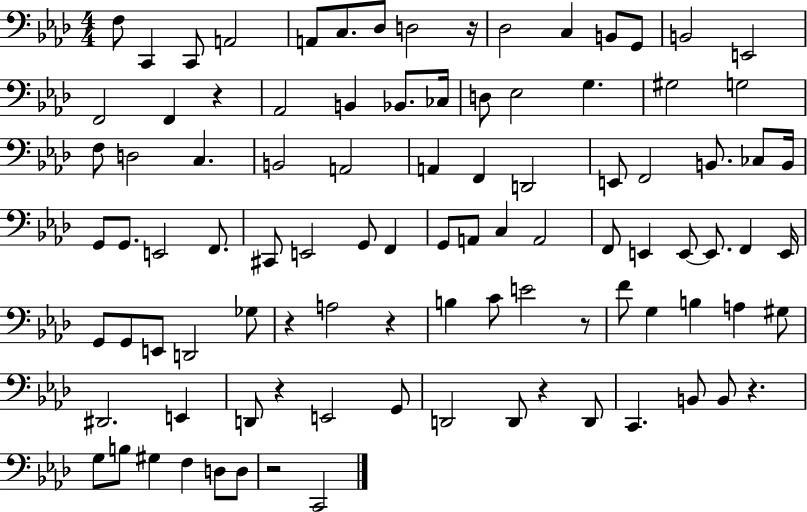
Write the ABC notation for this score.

X:1
T:
M:4/4
L:1/8
K:Ab clef=bass
F, C,,2 C,, =A,,4 | =A,, C,3/2 D, =D,4 z/2 | D,4 C,2 =B,, G,, | =B,,4 =E,,4 |
F,,4 F,,2 z2 | A,,4 =B,,2 _B,,3/2 _C,/2 | =D, E,4 G,3 | ^G,4 =G,4 |
F, =D,4 C,3 | =B,,4 =A,,4 | =A,,2 F,,2 =D,,4 | =E,, F,,4 =B,,3/2 _C, =B,,/2 |
G,, G,,3/2 =E,,4 F,,3/2 | ^C,, =E,,4 G,, F,,2 | G,, =A,, C,2 =A,,4 | F,, =E,,2 =E,,- =E,,3/2 F,,2 =E,,/2 |
G,, G,, =E,, =D,,4 _G, | z2 =A,4 z2 | =B,2 C =E4 z | F G,2 =B,2 =A,2 ^G, |
^D,,6 =E,,2 | =D,, z2 =E,,4 G,, | =D,,4 =D,, z2 =D,, | C,,3 =B,, =B,, z3 |
G, =B, ^G,2 F,2 =D, =D, | z4 C,,4 |]